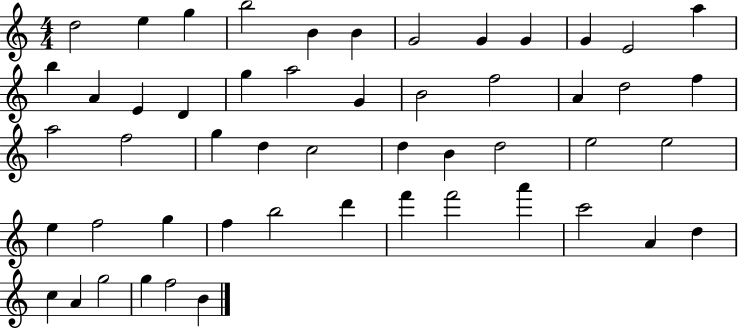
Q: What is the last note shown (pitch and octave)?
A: B4